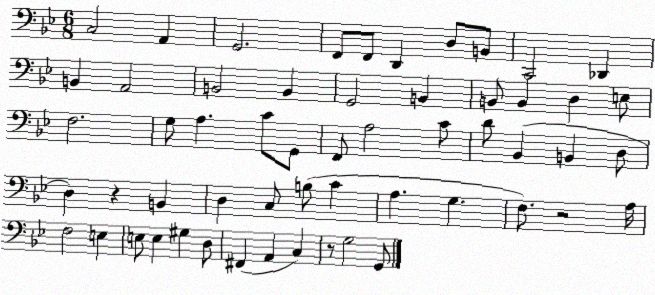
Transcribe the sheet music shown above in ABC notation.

X:1
T:
M:6/8
L:1/8
K:Bb clef=bass
C,4 A,,2 | G,,6 | F,, F,, D,,2 D, =B,, | C,,4 _D,,2 |
=B,,2 A,,4 | =B,,4 =B,,2 | G,,4 =B,,2 | =B,, =B,,2 D,2 =E, |
F,6 | G, A,3 C G,, | F,, A,4 C | D (B,,2 =B,,2 D, |
D,2) z2 =B,,2 | D,2 C, (=B, C2 | A,3 G,3 | F,3/2) z4 A,/2 |
F,4 =E,2 | =E, =E,2 ^G,2 D, | (^F,,2 A,,2 C,2) | z G,4 G,, |]